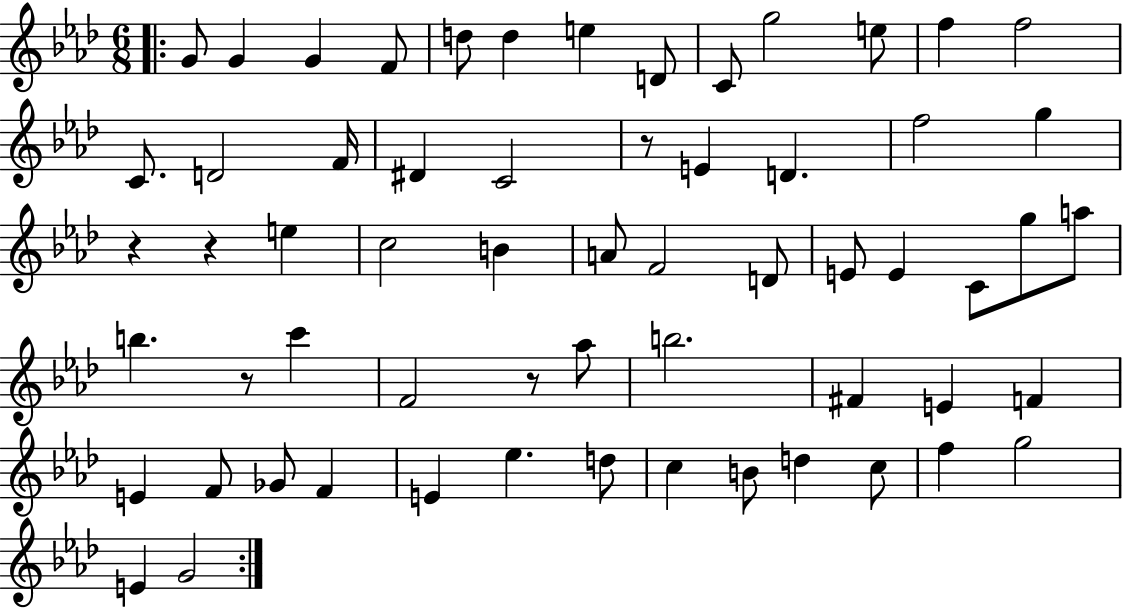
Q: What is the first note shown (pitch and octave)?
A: G4